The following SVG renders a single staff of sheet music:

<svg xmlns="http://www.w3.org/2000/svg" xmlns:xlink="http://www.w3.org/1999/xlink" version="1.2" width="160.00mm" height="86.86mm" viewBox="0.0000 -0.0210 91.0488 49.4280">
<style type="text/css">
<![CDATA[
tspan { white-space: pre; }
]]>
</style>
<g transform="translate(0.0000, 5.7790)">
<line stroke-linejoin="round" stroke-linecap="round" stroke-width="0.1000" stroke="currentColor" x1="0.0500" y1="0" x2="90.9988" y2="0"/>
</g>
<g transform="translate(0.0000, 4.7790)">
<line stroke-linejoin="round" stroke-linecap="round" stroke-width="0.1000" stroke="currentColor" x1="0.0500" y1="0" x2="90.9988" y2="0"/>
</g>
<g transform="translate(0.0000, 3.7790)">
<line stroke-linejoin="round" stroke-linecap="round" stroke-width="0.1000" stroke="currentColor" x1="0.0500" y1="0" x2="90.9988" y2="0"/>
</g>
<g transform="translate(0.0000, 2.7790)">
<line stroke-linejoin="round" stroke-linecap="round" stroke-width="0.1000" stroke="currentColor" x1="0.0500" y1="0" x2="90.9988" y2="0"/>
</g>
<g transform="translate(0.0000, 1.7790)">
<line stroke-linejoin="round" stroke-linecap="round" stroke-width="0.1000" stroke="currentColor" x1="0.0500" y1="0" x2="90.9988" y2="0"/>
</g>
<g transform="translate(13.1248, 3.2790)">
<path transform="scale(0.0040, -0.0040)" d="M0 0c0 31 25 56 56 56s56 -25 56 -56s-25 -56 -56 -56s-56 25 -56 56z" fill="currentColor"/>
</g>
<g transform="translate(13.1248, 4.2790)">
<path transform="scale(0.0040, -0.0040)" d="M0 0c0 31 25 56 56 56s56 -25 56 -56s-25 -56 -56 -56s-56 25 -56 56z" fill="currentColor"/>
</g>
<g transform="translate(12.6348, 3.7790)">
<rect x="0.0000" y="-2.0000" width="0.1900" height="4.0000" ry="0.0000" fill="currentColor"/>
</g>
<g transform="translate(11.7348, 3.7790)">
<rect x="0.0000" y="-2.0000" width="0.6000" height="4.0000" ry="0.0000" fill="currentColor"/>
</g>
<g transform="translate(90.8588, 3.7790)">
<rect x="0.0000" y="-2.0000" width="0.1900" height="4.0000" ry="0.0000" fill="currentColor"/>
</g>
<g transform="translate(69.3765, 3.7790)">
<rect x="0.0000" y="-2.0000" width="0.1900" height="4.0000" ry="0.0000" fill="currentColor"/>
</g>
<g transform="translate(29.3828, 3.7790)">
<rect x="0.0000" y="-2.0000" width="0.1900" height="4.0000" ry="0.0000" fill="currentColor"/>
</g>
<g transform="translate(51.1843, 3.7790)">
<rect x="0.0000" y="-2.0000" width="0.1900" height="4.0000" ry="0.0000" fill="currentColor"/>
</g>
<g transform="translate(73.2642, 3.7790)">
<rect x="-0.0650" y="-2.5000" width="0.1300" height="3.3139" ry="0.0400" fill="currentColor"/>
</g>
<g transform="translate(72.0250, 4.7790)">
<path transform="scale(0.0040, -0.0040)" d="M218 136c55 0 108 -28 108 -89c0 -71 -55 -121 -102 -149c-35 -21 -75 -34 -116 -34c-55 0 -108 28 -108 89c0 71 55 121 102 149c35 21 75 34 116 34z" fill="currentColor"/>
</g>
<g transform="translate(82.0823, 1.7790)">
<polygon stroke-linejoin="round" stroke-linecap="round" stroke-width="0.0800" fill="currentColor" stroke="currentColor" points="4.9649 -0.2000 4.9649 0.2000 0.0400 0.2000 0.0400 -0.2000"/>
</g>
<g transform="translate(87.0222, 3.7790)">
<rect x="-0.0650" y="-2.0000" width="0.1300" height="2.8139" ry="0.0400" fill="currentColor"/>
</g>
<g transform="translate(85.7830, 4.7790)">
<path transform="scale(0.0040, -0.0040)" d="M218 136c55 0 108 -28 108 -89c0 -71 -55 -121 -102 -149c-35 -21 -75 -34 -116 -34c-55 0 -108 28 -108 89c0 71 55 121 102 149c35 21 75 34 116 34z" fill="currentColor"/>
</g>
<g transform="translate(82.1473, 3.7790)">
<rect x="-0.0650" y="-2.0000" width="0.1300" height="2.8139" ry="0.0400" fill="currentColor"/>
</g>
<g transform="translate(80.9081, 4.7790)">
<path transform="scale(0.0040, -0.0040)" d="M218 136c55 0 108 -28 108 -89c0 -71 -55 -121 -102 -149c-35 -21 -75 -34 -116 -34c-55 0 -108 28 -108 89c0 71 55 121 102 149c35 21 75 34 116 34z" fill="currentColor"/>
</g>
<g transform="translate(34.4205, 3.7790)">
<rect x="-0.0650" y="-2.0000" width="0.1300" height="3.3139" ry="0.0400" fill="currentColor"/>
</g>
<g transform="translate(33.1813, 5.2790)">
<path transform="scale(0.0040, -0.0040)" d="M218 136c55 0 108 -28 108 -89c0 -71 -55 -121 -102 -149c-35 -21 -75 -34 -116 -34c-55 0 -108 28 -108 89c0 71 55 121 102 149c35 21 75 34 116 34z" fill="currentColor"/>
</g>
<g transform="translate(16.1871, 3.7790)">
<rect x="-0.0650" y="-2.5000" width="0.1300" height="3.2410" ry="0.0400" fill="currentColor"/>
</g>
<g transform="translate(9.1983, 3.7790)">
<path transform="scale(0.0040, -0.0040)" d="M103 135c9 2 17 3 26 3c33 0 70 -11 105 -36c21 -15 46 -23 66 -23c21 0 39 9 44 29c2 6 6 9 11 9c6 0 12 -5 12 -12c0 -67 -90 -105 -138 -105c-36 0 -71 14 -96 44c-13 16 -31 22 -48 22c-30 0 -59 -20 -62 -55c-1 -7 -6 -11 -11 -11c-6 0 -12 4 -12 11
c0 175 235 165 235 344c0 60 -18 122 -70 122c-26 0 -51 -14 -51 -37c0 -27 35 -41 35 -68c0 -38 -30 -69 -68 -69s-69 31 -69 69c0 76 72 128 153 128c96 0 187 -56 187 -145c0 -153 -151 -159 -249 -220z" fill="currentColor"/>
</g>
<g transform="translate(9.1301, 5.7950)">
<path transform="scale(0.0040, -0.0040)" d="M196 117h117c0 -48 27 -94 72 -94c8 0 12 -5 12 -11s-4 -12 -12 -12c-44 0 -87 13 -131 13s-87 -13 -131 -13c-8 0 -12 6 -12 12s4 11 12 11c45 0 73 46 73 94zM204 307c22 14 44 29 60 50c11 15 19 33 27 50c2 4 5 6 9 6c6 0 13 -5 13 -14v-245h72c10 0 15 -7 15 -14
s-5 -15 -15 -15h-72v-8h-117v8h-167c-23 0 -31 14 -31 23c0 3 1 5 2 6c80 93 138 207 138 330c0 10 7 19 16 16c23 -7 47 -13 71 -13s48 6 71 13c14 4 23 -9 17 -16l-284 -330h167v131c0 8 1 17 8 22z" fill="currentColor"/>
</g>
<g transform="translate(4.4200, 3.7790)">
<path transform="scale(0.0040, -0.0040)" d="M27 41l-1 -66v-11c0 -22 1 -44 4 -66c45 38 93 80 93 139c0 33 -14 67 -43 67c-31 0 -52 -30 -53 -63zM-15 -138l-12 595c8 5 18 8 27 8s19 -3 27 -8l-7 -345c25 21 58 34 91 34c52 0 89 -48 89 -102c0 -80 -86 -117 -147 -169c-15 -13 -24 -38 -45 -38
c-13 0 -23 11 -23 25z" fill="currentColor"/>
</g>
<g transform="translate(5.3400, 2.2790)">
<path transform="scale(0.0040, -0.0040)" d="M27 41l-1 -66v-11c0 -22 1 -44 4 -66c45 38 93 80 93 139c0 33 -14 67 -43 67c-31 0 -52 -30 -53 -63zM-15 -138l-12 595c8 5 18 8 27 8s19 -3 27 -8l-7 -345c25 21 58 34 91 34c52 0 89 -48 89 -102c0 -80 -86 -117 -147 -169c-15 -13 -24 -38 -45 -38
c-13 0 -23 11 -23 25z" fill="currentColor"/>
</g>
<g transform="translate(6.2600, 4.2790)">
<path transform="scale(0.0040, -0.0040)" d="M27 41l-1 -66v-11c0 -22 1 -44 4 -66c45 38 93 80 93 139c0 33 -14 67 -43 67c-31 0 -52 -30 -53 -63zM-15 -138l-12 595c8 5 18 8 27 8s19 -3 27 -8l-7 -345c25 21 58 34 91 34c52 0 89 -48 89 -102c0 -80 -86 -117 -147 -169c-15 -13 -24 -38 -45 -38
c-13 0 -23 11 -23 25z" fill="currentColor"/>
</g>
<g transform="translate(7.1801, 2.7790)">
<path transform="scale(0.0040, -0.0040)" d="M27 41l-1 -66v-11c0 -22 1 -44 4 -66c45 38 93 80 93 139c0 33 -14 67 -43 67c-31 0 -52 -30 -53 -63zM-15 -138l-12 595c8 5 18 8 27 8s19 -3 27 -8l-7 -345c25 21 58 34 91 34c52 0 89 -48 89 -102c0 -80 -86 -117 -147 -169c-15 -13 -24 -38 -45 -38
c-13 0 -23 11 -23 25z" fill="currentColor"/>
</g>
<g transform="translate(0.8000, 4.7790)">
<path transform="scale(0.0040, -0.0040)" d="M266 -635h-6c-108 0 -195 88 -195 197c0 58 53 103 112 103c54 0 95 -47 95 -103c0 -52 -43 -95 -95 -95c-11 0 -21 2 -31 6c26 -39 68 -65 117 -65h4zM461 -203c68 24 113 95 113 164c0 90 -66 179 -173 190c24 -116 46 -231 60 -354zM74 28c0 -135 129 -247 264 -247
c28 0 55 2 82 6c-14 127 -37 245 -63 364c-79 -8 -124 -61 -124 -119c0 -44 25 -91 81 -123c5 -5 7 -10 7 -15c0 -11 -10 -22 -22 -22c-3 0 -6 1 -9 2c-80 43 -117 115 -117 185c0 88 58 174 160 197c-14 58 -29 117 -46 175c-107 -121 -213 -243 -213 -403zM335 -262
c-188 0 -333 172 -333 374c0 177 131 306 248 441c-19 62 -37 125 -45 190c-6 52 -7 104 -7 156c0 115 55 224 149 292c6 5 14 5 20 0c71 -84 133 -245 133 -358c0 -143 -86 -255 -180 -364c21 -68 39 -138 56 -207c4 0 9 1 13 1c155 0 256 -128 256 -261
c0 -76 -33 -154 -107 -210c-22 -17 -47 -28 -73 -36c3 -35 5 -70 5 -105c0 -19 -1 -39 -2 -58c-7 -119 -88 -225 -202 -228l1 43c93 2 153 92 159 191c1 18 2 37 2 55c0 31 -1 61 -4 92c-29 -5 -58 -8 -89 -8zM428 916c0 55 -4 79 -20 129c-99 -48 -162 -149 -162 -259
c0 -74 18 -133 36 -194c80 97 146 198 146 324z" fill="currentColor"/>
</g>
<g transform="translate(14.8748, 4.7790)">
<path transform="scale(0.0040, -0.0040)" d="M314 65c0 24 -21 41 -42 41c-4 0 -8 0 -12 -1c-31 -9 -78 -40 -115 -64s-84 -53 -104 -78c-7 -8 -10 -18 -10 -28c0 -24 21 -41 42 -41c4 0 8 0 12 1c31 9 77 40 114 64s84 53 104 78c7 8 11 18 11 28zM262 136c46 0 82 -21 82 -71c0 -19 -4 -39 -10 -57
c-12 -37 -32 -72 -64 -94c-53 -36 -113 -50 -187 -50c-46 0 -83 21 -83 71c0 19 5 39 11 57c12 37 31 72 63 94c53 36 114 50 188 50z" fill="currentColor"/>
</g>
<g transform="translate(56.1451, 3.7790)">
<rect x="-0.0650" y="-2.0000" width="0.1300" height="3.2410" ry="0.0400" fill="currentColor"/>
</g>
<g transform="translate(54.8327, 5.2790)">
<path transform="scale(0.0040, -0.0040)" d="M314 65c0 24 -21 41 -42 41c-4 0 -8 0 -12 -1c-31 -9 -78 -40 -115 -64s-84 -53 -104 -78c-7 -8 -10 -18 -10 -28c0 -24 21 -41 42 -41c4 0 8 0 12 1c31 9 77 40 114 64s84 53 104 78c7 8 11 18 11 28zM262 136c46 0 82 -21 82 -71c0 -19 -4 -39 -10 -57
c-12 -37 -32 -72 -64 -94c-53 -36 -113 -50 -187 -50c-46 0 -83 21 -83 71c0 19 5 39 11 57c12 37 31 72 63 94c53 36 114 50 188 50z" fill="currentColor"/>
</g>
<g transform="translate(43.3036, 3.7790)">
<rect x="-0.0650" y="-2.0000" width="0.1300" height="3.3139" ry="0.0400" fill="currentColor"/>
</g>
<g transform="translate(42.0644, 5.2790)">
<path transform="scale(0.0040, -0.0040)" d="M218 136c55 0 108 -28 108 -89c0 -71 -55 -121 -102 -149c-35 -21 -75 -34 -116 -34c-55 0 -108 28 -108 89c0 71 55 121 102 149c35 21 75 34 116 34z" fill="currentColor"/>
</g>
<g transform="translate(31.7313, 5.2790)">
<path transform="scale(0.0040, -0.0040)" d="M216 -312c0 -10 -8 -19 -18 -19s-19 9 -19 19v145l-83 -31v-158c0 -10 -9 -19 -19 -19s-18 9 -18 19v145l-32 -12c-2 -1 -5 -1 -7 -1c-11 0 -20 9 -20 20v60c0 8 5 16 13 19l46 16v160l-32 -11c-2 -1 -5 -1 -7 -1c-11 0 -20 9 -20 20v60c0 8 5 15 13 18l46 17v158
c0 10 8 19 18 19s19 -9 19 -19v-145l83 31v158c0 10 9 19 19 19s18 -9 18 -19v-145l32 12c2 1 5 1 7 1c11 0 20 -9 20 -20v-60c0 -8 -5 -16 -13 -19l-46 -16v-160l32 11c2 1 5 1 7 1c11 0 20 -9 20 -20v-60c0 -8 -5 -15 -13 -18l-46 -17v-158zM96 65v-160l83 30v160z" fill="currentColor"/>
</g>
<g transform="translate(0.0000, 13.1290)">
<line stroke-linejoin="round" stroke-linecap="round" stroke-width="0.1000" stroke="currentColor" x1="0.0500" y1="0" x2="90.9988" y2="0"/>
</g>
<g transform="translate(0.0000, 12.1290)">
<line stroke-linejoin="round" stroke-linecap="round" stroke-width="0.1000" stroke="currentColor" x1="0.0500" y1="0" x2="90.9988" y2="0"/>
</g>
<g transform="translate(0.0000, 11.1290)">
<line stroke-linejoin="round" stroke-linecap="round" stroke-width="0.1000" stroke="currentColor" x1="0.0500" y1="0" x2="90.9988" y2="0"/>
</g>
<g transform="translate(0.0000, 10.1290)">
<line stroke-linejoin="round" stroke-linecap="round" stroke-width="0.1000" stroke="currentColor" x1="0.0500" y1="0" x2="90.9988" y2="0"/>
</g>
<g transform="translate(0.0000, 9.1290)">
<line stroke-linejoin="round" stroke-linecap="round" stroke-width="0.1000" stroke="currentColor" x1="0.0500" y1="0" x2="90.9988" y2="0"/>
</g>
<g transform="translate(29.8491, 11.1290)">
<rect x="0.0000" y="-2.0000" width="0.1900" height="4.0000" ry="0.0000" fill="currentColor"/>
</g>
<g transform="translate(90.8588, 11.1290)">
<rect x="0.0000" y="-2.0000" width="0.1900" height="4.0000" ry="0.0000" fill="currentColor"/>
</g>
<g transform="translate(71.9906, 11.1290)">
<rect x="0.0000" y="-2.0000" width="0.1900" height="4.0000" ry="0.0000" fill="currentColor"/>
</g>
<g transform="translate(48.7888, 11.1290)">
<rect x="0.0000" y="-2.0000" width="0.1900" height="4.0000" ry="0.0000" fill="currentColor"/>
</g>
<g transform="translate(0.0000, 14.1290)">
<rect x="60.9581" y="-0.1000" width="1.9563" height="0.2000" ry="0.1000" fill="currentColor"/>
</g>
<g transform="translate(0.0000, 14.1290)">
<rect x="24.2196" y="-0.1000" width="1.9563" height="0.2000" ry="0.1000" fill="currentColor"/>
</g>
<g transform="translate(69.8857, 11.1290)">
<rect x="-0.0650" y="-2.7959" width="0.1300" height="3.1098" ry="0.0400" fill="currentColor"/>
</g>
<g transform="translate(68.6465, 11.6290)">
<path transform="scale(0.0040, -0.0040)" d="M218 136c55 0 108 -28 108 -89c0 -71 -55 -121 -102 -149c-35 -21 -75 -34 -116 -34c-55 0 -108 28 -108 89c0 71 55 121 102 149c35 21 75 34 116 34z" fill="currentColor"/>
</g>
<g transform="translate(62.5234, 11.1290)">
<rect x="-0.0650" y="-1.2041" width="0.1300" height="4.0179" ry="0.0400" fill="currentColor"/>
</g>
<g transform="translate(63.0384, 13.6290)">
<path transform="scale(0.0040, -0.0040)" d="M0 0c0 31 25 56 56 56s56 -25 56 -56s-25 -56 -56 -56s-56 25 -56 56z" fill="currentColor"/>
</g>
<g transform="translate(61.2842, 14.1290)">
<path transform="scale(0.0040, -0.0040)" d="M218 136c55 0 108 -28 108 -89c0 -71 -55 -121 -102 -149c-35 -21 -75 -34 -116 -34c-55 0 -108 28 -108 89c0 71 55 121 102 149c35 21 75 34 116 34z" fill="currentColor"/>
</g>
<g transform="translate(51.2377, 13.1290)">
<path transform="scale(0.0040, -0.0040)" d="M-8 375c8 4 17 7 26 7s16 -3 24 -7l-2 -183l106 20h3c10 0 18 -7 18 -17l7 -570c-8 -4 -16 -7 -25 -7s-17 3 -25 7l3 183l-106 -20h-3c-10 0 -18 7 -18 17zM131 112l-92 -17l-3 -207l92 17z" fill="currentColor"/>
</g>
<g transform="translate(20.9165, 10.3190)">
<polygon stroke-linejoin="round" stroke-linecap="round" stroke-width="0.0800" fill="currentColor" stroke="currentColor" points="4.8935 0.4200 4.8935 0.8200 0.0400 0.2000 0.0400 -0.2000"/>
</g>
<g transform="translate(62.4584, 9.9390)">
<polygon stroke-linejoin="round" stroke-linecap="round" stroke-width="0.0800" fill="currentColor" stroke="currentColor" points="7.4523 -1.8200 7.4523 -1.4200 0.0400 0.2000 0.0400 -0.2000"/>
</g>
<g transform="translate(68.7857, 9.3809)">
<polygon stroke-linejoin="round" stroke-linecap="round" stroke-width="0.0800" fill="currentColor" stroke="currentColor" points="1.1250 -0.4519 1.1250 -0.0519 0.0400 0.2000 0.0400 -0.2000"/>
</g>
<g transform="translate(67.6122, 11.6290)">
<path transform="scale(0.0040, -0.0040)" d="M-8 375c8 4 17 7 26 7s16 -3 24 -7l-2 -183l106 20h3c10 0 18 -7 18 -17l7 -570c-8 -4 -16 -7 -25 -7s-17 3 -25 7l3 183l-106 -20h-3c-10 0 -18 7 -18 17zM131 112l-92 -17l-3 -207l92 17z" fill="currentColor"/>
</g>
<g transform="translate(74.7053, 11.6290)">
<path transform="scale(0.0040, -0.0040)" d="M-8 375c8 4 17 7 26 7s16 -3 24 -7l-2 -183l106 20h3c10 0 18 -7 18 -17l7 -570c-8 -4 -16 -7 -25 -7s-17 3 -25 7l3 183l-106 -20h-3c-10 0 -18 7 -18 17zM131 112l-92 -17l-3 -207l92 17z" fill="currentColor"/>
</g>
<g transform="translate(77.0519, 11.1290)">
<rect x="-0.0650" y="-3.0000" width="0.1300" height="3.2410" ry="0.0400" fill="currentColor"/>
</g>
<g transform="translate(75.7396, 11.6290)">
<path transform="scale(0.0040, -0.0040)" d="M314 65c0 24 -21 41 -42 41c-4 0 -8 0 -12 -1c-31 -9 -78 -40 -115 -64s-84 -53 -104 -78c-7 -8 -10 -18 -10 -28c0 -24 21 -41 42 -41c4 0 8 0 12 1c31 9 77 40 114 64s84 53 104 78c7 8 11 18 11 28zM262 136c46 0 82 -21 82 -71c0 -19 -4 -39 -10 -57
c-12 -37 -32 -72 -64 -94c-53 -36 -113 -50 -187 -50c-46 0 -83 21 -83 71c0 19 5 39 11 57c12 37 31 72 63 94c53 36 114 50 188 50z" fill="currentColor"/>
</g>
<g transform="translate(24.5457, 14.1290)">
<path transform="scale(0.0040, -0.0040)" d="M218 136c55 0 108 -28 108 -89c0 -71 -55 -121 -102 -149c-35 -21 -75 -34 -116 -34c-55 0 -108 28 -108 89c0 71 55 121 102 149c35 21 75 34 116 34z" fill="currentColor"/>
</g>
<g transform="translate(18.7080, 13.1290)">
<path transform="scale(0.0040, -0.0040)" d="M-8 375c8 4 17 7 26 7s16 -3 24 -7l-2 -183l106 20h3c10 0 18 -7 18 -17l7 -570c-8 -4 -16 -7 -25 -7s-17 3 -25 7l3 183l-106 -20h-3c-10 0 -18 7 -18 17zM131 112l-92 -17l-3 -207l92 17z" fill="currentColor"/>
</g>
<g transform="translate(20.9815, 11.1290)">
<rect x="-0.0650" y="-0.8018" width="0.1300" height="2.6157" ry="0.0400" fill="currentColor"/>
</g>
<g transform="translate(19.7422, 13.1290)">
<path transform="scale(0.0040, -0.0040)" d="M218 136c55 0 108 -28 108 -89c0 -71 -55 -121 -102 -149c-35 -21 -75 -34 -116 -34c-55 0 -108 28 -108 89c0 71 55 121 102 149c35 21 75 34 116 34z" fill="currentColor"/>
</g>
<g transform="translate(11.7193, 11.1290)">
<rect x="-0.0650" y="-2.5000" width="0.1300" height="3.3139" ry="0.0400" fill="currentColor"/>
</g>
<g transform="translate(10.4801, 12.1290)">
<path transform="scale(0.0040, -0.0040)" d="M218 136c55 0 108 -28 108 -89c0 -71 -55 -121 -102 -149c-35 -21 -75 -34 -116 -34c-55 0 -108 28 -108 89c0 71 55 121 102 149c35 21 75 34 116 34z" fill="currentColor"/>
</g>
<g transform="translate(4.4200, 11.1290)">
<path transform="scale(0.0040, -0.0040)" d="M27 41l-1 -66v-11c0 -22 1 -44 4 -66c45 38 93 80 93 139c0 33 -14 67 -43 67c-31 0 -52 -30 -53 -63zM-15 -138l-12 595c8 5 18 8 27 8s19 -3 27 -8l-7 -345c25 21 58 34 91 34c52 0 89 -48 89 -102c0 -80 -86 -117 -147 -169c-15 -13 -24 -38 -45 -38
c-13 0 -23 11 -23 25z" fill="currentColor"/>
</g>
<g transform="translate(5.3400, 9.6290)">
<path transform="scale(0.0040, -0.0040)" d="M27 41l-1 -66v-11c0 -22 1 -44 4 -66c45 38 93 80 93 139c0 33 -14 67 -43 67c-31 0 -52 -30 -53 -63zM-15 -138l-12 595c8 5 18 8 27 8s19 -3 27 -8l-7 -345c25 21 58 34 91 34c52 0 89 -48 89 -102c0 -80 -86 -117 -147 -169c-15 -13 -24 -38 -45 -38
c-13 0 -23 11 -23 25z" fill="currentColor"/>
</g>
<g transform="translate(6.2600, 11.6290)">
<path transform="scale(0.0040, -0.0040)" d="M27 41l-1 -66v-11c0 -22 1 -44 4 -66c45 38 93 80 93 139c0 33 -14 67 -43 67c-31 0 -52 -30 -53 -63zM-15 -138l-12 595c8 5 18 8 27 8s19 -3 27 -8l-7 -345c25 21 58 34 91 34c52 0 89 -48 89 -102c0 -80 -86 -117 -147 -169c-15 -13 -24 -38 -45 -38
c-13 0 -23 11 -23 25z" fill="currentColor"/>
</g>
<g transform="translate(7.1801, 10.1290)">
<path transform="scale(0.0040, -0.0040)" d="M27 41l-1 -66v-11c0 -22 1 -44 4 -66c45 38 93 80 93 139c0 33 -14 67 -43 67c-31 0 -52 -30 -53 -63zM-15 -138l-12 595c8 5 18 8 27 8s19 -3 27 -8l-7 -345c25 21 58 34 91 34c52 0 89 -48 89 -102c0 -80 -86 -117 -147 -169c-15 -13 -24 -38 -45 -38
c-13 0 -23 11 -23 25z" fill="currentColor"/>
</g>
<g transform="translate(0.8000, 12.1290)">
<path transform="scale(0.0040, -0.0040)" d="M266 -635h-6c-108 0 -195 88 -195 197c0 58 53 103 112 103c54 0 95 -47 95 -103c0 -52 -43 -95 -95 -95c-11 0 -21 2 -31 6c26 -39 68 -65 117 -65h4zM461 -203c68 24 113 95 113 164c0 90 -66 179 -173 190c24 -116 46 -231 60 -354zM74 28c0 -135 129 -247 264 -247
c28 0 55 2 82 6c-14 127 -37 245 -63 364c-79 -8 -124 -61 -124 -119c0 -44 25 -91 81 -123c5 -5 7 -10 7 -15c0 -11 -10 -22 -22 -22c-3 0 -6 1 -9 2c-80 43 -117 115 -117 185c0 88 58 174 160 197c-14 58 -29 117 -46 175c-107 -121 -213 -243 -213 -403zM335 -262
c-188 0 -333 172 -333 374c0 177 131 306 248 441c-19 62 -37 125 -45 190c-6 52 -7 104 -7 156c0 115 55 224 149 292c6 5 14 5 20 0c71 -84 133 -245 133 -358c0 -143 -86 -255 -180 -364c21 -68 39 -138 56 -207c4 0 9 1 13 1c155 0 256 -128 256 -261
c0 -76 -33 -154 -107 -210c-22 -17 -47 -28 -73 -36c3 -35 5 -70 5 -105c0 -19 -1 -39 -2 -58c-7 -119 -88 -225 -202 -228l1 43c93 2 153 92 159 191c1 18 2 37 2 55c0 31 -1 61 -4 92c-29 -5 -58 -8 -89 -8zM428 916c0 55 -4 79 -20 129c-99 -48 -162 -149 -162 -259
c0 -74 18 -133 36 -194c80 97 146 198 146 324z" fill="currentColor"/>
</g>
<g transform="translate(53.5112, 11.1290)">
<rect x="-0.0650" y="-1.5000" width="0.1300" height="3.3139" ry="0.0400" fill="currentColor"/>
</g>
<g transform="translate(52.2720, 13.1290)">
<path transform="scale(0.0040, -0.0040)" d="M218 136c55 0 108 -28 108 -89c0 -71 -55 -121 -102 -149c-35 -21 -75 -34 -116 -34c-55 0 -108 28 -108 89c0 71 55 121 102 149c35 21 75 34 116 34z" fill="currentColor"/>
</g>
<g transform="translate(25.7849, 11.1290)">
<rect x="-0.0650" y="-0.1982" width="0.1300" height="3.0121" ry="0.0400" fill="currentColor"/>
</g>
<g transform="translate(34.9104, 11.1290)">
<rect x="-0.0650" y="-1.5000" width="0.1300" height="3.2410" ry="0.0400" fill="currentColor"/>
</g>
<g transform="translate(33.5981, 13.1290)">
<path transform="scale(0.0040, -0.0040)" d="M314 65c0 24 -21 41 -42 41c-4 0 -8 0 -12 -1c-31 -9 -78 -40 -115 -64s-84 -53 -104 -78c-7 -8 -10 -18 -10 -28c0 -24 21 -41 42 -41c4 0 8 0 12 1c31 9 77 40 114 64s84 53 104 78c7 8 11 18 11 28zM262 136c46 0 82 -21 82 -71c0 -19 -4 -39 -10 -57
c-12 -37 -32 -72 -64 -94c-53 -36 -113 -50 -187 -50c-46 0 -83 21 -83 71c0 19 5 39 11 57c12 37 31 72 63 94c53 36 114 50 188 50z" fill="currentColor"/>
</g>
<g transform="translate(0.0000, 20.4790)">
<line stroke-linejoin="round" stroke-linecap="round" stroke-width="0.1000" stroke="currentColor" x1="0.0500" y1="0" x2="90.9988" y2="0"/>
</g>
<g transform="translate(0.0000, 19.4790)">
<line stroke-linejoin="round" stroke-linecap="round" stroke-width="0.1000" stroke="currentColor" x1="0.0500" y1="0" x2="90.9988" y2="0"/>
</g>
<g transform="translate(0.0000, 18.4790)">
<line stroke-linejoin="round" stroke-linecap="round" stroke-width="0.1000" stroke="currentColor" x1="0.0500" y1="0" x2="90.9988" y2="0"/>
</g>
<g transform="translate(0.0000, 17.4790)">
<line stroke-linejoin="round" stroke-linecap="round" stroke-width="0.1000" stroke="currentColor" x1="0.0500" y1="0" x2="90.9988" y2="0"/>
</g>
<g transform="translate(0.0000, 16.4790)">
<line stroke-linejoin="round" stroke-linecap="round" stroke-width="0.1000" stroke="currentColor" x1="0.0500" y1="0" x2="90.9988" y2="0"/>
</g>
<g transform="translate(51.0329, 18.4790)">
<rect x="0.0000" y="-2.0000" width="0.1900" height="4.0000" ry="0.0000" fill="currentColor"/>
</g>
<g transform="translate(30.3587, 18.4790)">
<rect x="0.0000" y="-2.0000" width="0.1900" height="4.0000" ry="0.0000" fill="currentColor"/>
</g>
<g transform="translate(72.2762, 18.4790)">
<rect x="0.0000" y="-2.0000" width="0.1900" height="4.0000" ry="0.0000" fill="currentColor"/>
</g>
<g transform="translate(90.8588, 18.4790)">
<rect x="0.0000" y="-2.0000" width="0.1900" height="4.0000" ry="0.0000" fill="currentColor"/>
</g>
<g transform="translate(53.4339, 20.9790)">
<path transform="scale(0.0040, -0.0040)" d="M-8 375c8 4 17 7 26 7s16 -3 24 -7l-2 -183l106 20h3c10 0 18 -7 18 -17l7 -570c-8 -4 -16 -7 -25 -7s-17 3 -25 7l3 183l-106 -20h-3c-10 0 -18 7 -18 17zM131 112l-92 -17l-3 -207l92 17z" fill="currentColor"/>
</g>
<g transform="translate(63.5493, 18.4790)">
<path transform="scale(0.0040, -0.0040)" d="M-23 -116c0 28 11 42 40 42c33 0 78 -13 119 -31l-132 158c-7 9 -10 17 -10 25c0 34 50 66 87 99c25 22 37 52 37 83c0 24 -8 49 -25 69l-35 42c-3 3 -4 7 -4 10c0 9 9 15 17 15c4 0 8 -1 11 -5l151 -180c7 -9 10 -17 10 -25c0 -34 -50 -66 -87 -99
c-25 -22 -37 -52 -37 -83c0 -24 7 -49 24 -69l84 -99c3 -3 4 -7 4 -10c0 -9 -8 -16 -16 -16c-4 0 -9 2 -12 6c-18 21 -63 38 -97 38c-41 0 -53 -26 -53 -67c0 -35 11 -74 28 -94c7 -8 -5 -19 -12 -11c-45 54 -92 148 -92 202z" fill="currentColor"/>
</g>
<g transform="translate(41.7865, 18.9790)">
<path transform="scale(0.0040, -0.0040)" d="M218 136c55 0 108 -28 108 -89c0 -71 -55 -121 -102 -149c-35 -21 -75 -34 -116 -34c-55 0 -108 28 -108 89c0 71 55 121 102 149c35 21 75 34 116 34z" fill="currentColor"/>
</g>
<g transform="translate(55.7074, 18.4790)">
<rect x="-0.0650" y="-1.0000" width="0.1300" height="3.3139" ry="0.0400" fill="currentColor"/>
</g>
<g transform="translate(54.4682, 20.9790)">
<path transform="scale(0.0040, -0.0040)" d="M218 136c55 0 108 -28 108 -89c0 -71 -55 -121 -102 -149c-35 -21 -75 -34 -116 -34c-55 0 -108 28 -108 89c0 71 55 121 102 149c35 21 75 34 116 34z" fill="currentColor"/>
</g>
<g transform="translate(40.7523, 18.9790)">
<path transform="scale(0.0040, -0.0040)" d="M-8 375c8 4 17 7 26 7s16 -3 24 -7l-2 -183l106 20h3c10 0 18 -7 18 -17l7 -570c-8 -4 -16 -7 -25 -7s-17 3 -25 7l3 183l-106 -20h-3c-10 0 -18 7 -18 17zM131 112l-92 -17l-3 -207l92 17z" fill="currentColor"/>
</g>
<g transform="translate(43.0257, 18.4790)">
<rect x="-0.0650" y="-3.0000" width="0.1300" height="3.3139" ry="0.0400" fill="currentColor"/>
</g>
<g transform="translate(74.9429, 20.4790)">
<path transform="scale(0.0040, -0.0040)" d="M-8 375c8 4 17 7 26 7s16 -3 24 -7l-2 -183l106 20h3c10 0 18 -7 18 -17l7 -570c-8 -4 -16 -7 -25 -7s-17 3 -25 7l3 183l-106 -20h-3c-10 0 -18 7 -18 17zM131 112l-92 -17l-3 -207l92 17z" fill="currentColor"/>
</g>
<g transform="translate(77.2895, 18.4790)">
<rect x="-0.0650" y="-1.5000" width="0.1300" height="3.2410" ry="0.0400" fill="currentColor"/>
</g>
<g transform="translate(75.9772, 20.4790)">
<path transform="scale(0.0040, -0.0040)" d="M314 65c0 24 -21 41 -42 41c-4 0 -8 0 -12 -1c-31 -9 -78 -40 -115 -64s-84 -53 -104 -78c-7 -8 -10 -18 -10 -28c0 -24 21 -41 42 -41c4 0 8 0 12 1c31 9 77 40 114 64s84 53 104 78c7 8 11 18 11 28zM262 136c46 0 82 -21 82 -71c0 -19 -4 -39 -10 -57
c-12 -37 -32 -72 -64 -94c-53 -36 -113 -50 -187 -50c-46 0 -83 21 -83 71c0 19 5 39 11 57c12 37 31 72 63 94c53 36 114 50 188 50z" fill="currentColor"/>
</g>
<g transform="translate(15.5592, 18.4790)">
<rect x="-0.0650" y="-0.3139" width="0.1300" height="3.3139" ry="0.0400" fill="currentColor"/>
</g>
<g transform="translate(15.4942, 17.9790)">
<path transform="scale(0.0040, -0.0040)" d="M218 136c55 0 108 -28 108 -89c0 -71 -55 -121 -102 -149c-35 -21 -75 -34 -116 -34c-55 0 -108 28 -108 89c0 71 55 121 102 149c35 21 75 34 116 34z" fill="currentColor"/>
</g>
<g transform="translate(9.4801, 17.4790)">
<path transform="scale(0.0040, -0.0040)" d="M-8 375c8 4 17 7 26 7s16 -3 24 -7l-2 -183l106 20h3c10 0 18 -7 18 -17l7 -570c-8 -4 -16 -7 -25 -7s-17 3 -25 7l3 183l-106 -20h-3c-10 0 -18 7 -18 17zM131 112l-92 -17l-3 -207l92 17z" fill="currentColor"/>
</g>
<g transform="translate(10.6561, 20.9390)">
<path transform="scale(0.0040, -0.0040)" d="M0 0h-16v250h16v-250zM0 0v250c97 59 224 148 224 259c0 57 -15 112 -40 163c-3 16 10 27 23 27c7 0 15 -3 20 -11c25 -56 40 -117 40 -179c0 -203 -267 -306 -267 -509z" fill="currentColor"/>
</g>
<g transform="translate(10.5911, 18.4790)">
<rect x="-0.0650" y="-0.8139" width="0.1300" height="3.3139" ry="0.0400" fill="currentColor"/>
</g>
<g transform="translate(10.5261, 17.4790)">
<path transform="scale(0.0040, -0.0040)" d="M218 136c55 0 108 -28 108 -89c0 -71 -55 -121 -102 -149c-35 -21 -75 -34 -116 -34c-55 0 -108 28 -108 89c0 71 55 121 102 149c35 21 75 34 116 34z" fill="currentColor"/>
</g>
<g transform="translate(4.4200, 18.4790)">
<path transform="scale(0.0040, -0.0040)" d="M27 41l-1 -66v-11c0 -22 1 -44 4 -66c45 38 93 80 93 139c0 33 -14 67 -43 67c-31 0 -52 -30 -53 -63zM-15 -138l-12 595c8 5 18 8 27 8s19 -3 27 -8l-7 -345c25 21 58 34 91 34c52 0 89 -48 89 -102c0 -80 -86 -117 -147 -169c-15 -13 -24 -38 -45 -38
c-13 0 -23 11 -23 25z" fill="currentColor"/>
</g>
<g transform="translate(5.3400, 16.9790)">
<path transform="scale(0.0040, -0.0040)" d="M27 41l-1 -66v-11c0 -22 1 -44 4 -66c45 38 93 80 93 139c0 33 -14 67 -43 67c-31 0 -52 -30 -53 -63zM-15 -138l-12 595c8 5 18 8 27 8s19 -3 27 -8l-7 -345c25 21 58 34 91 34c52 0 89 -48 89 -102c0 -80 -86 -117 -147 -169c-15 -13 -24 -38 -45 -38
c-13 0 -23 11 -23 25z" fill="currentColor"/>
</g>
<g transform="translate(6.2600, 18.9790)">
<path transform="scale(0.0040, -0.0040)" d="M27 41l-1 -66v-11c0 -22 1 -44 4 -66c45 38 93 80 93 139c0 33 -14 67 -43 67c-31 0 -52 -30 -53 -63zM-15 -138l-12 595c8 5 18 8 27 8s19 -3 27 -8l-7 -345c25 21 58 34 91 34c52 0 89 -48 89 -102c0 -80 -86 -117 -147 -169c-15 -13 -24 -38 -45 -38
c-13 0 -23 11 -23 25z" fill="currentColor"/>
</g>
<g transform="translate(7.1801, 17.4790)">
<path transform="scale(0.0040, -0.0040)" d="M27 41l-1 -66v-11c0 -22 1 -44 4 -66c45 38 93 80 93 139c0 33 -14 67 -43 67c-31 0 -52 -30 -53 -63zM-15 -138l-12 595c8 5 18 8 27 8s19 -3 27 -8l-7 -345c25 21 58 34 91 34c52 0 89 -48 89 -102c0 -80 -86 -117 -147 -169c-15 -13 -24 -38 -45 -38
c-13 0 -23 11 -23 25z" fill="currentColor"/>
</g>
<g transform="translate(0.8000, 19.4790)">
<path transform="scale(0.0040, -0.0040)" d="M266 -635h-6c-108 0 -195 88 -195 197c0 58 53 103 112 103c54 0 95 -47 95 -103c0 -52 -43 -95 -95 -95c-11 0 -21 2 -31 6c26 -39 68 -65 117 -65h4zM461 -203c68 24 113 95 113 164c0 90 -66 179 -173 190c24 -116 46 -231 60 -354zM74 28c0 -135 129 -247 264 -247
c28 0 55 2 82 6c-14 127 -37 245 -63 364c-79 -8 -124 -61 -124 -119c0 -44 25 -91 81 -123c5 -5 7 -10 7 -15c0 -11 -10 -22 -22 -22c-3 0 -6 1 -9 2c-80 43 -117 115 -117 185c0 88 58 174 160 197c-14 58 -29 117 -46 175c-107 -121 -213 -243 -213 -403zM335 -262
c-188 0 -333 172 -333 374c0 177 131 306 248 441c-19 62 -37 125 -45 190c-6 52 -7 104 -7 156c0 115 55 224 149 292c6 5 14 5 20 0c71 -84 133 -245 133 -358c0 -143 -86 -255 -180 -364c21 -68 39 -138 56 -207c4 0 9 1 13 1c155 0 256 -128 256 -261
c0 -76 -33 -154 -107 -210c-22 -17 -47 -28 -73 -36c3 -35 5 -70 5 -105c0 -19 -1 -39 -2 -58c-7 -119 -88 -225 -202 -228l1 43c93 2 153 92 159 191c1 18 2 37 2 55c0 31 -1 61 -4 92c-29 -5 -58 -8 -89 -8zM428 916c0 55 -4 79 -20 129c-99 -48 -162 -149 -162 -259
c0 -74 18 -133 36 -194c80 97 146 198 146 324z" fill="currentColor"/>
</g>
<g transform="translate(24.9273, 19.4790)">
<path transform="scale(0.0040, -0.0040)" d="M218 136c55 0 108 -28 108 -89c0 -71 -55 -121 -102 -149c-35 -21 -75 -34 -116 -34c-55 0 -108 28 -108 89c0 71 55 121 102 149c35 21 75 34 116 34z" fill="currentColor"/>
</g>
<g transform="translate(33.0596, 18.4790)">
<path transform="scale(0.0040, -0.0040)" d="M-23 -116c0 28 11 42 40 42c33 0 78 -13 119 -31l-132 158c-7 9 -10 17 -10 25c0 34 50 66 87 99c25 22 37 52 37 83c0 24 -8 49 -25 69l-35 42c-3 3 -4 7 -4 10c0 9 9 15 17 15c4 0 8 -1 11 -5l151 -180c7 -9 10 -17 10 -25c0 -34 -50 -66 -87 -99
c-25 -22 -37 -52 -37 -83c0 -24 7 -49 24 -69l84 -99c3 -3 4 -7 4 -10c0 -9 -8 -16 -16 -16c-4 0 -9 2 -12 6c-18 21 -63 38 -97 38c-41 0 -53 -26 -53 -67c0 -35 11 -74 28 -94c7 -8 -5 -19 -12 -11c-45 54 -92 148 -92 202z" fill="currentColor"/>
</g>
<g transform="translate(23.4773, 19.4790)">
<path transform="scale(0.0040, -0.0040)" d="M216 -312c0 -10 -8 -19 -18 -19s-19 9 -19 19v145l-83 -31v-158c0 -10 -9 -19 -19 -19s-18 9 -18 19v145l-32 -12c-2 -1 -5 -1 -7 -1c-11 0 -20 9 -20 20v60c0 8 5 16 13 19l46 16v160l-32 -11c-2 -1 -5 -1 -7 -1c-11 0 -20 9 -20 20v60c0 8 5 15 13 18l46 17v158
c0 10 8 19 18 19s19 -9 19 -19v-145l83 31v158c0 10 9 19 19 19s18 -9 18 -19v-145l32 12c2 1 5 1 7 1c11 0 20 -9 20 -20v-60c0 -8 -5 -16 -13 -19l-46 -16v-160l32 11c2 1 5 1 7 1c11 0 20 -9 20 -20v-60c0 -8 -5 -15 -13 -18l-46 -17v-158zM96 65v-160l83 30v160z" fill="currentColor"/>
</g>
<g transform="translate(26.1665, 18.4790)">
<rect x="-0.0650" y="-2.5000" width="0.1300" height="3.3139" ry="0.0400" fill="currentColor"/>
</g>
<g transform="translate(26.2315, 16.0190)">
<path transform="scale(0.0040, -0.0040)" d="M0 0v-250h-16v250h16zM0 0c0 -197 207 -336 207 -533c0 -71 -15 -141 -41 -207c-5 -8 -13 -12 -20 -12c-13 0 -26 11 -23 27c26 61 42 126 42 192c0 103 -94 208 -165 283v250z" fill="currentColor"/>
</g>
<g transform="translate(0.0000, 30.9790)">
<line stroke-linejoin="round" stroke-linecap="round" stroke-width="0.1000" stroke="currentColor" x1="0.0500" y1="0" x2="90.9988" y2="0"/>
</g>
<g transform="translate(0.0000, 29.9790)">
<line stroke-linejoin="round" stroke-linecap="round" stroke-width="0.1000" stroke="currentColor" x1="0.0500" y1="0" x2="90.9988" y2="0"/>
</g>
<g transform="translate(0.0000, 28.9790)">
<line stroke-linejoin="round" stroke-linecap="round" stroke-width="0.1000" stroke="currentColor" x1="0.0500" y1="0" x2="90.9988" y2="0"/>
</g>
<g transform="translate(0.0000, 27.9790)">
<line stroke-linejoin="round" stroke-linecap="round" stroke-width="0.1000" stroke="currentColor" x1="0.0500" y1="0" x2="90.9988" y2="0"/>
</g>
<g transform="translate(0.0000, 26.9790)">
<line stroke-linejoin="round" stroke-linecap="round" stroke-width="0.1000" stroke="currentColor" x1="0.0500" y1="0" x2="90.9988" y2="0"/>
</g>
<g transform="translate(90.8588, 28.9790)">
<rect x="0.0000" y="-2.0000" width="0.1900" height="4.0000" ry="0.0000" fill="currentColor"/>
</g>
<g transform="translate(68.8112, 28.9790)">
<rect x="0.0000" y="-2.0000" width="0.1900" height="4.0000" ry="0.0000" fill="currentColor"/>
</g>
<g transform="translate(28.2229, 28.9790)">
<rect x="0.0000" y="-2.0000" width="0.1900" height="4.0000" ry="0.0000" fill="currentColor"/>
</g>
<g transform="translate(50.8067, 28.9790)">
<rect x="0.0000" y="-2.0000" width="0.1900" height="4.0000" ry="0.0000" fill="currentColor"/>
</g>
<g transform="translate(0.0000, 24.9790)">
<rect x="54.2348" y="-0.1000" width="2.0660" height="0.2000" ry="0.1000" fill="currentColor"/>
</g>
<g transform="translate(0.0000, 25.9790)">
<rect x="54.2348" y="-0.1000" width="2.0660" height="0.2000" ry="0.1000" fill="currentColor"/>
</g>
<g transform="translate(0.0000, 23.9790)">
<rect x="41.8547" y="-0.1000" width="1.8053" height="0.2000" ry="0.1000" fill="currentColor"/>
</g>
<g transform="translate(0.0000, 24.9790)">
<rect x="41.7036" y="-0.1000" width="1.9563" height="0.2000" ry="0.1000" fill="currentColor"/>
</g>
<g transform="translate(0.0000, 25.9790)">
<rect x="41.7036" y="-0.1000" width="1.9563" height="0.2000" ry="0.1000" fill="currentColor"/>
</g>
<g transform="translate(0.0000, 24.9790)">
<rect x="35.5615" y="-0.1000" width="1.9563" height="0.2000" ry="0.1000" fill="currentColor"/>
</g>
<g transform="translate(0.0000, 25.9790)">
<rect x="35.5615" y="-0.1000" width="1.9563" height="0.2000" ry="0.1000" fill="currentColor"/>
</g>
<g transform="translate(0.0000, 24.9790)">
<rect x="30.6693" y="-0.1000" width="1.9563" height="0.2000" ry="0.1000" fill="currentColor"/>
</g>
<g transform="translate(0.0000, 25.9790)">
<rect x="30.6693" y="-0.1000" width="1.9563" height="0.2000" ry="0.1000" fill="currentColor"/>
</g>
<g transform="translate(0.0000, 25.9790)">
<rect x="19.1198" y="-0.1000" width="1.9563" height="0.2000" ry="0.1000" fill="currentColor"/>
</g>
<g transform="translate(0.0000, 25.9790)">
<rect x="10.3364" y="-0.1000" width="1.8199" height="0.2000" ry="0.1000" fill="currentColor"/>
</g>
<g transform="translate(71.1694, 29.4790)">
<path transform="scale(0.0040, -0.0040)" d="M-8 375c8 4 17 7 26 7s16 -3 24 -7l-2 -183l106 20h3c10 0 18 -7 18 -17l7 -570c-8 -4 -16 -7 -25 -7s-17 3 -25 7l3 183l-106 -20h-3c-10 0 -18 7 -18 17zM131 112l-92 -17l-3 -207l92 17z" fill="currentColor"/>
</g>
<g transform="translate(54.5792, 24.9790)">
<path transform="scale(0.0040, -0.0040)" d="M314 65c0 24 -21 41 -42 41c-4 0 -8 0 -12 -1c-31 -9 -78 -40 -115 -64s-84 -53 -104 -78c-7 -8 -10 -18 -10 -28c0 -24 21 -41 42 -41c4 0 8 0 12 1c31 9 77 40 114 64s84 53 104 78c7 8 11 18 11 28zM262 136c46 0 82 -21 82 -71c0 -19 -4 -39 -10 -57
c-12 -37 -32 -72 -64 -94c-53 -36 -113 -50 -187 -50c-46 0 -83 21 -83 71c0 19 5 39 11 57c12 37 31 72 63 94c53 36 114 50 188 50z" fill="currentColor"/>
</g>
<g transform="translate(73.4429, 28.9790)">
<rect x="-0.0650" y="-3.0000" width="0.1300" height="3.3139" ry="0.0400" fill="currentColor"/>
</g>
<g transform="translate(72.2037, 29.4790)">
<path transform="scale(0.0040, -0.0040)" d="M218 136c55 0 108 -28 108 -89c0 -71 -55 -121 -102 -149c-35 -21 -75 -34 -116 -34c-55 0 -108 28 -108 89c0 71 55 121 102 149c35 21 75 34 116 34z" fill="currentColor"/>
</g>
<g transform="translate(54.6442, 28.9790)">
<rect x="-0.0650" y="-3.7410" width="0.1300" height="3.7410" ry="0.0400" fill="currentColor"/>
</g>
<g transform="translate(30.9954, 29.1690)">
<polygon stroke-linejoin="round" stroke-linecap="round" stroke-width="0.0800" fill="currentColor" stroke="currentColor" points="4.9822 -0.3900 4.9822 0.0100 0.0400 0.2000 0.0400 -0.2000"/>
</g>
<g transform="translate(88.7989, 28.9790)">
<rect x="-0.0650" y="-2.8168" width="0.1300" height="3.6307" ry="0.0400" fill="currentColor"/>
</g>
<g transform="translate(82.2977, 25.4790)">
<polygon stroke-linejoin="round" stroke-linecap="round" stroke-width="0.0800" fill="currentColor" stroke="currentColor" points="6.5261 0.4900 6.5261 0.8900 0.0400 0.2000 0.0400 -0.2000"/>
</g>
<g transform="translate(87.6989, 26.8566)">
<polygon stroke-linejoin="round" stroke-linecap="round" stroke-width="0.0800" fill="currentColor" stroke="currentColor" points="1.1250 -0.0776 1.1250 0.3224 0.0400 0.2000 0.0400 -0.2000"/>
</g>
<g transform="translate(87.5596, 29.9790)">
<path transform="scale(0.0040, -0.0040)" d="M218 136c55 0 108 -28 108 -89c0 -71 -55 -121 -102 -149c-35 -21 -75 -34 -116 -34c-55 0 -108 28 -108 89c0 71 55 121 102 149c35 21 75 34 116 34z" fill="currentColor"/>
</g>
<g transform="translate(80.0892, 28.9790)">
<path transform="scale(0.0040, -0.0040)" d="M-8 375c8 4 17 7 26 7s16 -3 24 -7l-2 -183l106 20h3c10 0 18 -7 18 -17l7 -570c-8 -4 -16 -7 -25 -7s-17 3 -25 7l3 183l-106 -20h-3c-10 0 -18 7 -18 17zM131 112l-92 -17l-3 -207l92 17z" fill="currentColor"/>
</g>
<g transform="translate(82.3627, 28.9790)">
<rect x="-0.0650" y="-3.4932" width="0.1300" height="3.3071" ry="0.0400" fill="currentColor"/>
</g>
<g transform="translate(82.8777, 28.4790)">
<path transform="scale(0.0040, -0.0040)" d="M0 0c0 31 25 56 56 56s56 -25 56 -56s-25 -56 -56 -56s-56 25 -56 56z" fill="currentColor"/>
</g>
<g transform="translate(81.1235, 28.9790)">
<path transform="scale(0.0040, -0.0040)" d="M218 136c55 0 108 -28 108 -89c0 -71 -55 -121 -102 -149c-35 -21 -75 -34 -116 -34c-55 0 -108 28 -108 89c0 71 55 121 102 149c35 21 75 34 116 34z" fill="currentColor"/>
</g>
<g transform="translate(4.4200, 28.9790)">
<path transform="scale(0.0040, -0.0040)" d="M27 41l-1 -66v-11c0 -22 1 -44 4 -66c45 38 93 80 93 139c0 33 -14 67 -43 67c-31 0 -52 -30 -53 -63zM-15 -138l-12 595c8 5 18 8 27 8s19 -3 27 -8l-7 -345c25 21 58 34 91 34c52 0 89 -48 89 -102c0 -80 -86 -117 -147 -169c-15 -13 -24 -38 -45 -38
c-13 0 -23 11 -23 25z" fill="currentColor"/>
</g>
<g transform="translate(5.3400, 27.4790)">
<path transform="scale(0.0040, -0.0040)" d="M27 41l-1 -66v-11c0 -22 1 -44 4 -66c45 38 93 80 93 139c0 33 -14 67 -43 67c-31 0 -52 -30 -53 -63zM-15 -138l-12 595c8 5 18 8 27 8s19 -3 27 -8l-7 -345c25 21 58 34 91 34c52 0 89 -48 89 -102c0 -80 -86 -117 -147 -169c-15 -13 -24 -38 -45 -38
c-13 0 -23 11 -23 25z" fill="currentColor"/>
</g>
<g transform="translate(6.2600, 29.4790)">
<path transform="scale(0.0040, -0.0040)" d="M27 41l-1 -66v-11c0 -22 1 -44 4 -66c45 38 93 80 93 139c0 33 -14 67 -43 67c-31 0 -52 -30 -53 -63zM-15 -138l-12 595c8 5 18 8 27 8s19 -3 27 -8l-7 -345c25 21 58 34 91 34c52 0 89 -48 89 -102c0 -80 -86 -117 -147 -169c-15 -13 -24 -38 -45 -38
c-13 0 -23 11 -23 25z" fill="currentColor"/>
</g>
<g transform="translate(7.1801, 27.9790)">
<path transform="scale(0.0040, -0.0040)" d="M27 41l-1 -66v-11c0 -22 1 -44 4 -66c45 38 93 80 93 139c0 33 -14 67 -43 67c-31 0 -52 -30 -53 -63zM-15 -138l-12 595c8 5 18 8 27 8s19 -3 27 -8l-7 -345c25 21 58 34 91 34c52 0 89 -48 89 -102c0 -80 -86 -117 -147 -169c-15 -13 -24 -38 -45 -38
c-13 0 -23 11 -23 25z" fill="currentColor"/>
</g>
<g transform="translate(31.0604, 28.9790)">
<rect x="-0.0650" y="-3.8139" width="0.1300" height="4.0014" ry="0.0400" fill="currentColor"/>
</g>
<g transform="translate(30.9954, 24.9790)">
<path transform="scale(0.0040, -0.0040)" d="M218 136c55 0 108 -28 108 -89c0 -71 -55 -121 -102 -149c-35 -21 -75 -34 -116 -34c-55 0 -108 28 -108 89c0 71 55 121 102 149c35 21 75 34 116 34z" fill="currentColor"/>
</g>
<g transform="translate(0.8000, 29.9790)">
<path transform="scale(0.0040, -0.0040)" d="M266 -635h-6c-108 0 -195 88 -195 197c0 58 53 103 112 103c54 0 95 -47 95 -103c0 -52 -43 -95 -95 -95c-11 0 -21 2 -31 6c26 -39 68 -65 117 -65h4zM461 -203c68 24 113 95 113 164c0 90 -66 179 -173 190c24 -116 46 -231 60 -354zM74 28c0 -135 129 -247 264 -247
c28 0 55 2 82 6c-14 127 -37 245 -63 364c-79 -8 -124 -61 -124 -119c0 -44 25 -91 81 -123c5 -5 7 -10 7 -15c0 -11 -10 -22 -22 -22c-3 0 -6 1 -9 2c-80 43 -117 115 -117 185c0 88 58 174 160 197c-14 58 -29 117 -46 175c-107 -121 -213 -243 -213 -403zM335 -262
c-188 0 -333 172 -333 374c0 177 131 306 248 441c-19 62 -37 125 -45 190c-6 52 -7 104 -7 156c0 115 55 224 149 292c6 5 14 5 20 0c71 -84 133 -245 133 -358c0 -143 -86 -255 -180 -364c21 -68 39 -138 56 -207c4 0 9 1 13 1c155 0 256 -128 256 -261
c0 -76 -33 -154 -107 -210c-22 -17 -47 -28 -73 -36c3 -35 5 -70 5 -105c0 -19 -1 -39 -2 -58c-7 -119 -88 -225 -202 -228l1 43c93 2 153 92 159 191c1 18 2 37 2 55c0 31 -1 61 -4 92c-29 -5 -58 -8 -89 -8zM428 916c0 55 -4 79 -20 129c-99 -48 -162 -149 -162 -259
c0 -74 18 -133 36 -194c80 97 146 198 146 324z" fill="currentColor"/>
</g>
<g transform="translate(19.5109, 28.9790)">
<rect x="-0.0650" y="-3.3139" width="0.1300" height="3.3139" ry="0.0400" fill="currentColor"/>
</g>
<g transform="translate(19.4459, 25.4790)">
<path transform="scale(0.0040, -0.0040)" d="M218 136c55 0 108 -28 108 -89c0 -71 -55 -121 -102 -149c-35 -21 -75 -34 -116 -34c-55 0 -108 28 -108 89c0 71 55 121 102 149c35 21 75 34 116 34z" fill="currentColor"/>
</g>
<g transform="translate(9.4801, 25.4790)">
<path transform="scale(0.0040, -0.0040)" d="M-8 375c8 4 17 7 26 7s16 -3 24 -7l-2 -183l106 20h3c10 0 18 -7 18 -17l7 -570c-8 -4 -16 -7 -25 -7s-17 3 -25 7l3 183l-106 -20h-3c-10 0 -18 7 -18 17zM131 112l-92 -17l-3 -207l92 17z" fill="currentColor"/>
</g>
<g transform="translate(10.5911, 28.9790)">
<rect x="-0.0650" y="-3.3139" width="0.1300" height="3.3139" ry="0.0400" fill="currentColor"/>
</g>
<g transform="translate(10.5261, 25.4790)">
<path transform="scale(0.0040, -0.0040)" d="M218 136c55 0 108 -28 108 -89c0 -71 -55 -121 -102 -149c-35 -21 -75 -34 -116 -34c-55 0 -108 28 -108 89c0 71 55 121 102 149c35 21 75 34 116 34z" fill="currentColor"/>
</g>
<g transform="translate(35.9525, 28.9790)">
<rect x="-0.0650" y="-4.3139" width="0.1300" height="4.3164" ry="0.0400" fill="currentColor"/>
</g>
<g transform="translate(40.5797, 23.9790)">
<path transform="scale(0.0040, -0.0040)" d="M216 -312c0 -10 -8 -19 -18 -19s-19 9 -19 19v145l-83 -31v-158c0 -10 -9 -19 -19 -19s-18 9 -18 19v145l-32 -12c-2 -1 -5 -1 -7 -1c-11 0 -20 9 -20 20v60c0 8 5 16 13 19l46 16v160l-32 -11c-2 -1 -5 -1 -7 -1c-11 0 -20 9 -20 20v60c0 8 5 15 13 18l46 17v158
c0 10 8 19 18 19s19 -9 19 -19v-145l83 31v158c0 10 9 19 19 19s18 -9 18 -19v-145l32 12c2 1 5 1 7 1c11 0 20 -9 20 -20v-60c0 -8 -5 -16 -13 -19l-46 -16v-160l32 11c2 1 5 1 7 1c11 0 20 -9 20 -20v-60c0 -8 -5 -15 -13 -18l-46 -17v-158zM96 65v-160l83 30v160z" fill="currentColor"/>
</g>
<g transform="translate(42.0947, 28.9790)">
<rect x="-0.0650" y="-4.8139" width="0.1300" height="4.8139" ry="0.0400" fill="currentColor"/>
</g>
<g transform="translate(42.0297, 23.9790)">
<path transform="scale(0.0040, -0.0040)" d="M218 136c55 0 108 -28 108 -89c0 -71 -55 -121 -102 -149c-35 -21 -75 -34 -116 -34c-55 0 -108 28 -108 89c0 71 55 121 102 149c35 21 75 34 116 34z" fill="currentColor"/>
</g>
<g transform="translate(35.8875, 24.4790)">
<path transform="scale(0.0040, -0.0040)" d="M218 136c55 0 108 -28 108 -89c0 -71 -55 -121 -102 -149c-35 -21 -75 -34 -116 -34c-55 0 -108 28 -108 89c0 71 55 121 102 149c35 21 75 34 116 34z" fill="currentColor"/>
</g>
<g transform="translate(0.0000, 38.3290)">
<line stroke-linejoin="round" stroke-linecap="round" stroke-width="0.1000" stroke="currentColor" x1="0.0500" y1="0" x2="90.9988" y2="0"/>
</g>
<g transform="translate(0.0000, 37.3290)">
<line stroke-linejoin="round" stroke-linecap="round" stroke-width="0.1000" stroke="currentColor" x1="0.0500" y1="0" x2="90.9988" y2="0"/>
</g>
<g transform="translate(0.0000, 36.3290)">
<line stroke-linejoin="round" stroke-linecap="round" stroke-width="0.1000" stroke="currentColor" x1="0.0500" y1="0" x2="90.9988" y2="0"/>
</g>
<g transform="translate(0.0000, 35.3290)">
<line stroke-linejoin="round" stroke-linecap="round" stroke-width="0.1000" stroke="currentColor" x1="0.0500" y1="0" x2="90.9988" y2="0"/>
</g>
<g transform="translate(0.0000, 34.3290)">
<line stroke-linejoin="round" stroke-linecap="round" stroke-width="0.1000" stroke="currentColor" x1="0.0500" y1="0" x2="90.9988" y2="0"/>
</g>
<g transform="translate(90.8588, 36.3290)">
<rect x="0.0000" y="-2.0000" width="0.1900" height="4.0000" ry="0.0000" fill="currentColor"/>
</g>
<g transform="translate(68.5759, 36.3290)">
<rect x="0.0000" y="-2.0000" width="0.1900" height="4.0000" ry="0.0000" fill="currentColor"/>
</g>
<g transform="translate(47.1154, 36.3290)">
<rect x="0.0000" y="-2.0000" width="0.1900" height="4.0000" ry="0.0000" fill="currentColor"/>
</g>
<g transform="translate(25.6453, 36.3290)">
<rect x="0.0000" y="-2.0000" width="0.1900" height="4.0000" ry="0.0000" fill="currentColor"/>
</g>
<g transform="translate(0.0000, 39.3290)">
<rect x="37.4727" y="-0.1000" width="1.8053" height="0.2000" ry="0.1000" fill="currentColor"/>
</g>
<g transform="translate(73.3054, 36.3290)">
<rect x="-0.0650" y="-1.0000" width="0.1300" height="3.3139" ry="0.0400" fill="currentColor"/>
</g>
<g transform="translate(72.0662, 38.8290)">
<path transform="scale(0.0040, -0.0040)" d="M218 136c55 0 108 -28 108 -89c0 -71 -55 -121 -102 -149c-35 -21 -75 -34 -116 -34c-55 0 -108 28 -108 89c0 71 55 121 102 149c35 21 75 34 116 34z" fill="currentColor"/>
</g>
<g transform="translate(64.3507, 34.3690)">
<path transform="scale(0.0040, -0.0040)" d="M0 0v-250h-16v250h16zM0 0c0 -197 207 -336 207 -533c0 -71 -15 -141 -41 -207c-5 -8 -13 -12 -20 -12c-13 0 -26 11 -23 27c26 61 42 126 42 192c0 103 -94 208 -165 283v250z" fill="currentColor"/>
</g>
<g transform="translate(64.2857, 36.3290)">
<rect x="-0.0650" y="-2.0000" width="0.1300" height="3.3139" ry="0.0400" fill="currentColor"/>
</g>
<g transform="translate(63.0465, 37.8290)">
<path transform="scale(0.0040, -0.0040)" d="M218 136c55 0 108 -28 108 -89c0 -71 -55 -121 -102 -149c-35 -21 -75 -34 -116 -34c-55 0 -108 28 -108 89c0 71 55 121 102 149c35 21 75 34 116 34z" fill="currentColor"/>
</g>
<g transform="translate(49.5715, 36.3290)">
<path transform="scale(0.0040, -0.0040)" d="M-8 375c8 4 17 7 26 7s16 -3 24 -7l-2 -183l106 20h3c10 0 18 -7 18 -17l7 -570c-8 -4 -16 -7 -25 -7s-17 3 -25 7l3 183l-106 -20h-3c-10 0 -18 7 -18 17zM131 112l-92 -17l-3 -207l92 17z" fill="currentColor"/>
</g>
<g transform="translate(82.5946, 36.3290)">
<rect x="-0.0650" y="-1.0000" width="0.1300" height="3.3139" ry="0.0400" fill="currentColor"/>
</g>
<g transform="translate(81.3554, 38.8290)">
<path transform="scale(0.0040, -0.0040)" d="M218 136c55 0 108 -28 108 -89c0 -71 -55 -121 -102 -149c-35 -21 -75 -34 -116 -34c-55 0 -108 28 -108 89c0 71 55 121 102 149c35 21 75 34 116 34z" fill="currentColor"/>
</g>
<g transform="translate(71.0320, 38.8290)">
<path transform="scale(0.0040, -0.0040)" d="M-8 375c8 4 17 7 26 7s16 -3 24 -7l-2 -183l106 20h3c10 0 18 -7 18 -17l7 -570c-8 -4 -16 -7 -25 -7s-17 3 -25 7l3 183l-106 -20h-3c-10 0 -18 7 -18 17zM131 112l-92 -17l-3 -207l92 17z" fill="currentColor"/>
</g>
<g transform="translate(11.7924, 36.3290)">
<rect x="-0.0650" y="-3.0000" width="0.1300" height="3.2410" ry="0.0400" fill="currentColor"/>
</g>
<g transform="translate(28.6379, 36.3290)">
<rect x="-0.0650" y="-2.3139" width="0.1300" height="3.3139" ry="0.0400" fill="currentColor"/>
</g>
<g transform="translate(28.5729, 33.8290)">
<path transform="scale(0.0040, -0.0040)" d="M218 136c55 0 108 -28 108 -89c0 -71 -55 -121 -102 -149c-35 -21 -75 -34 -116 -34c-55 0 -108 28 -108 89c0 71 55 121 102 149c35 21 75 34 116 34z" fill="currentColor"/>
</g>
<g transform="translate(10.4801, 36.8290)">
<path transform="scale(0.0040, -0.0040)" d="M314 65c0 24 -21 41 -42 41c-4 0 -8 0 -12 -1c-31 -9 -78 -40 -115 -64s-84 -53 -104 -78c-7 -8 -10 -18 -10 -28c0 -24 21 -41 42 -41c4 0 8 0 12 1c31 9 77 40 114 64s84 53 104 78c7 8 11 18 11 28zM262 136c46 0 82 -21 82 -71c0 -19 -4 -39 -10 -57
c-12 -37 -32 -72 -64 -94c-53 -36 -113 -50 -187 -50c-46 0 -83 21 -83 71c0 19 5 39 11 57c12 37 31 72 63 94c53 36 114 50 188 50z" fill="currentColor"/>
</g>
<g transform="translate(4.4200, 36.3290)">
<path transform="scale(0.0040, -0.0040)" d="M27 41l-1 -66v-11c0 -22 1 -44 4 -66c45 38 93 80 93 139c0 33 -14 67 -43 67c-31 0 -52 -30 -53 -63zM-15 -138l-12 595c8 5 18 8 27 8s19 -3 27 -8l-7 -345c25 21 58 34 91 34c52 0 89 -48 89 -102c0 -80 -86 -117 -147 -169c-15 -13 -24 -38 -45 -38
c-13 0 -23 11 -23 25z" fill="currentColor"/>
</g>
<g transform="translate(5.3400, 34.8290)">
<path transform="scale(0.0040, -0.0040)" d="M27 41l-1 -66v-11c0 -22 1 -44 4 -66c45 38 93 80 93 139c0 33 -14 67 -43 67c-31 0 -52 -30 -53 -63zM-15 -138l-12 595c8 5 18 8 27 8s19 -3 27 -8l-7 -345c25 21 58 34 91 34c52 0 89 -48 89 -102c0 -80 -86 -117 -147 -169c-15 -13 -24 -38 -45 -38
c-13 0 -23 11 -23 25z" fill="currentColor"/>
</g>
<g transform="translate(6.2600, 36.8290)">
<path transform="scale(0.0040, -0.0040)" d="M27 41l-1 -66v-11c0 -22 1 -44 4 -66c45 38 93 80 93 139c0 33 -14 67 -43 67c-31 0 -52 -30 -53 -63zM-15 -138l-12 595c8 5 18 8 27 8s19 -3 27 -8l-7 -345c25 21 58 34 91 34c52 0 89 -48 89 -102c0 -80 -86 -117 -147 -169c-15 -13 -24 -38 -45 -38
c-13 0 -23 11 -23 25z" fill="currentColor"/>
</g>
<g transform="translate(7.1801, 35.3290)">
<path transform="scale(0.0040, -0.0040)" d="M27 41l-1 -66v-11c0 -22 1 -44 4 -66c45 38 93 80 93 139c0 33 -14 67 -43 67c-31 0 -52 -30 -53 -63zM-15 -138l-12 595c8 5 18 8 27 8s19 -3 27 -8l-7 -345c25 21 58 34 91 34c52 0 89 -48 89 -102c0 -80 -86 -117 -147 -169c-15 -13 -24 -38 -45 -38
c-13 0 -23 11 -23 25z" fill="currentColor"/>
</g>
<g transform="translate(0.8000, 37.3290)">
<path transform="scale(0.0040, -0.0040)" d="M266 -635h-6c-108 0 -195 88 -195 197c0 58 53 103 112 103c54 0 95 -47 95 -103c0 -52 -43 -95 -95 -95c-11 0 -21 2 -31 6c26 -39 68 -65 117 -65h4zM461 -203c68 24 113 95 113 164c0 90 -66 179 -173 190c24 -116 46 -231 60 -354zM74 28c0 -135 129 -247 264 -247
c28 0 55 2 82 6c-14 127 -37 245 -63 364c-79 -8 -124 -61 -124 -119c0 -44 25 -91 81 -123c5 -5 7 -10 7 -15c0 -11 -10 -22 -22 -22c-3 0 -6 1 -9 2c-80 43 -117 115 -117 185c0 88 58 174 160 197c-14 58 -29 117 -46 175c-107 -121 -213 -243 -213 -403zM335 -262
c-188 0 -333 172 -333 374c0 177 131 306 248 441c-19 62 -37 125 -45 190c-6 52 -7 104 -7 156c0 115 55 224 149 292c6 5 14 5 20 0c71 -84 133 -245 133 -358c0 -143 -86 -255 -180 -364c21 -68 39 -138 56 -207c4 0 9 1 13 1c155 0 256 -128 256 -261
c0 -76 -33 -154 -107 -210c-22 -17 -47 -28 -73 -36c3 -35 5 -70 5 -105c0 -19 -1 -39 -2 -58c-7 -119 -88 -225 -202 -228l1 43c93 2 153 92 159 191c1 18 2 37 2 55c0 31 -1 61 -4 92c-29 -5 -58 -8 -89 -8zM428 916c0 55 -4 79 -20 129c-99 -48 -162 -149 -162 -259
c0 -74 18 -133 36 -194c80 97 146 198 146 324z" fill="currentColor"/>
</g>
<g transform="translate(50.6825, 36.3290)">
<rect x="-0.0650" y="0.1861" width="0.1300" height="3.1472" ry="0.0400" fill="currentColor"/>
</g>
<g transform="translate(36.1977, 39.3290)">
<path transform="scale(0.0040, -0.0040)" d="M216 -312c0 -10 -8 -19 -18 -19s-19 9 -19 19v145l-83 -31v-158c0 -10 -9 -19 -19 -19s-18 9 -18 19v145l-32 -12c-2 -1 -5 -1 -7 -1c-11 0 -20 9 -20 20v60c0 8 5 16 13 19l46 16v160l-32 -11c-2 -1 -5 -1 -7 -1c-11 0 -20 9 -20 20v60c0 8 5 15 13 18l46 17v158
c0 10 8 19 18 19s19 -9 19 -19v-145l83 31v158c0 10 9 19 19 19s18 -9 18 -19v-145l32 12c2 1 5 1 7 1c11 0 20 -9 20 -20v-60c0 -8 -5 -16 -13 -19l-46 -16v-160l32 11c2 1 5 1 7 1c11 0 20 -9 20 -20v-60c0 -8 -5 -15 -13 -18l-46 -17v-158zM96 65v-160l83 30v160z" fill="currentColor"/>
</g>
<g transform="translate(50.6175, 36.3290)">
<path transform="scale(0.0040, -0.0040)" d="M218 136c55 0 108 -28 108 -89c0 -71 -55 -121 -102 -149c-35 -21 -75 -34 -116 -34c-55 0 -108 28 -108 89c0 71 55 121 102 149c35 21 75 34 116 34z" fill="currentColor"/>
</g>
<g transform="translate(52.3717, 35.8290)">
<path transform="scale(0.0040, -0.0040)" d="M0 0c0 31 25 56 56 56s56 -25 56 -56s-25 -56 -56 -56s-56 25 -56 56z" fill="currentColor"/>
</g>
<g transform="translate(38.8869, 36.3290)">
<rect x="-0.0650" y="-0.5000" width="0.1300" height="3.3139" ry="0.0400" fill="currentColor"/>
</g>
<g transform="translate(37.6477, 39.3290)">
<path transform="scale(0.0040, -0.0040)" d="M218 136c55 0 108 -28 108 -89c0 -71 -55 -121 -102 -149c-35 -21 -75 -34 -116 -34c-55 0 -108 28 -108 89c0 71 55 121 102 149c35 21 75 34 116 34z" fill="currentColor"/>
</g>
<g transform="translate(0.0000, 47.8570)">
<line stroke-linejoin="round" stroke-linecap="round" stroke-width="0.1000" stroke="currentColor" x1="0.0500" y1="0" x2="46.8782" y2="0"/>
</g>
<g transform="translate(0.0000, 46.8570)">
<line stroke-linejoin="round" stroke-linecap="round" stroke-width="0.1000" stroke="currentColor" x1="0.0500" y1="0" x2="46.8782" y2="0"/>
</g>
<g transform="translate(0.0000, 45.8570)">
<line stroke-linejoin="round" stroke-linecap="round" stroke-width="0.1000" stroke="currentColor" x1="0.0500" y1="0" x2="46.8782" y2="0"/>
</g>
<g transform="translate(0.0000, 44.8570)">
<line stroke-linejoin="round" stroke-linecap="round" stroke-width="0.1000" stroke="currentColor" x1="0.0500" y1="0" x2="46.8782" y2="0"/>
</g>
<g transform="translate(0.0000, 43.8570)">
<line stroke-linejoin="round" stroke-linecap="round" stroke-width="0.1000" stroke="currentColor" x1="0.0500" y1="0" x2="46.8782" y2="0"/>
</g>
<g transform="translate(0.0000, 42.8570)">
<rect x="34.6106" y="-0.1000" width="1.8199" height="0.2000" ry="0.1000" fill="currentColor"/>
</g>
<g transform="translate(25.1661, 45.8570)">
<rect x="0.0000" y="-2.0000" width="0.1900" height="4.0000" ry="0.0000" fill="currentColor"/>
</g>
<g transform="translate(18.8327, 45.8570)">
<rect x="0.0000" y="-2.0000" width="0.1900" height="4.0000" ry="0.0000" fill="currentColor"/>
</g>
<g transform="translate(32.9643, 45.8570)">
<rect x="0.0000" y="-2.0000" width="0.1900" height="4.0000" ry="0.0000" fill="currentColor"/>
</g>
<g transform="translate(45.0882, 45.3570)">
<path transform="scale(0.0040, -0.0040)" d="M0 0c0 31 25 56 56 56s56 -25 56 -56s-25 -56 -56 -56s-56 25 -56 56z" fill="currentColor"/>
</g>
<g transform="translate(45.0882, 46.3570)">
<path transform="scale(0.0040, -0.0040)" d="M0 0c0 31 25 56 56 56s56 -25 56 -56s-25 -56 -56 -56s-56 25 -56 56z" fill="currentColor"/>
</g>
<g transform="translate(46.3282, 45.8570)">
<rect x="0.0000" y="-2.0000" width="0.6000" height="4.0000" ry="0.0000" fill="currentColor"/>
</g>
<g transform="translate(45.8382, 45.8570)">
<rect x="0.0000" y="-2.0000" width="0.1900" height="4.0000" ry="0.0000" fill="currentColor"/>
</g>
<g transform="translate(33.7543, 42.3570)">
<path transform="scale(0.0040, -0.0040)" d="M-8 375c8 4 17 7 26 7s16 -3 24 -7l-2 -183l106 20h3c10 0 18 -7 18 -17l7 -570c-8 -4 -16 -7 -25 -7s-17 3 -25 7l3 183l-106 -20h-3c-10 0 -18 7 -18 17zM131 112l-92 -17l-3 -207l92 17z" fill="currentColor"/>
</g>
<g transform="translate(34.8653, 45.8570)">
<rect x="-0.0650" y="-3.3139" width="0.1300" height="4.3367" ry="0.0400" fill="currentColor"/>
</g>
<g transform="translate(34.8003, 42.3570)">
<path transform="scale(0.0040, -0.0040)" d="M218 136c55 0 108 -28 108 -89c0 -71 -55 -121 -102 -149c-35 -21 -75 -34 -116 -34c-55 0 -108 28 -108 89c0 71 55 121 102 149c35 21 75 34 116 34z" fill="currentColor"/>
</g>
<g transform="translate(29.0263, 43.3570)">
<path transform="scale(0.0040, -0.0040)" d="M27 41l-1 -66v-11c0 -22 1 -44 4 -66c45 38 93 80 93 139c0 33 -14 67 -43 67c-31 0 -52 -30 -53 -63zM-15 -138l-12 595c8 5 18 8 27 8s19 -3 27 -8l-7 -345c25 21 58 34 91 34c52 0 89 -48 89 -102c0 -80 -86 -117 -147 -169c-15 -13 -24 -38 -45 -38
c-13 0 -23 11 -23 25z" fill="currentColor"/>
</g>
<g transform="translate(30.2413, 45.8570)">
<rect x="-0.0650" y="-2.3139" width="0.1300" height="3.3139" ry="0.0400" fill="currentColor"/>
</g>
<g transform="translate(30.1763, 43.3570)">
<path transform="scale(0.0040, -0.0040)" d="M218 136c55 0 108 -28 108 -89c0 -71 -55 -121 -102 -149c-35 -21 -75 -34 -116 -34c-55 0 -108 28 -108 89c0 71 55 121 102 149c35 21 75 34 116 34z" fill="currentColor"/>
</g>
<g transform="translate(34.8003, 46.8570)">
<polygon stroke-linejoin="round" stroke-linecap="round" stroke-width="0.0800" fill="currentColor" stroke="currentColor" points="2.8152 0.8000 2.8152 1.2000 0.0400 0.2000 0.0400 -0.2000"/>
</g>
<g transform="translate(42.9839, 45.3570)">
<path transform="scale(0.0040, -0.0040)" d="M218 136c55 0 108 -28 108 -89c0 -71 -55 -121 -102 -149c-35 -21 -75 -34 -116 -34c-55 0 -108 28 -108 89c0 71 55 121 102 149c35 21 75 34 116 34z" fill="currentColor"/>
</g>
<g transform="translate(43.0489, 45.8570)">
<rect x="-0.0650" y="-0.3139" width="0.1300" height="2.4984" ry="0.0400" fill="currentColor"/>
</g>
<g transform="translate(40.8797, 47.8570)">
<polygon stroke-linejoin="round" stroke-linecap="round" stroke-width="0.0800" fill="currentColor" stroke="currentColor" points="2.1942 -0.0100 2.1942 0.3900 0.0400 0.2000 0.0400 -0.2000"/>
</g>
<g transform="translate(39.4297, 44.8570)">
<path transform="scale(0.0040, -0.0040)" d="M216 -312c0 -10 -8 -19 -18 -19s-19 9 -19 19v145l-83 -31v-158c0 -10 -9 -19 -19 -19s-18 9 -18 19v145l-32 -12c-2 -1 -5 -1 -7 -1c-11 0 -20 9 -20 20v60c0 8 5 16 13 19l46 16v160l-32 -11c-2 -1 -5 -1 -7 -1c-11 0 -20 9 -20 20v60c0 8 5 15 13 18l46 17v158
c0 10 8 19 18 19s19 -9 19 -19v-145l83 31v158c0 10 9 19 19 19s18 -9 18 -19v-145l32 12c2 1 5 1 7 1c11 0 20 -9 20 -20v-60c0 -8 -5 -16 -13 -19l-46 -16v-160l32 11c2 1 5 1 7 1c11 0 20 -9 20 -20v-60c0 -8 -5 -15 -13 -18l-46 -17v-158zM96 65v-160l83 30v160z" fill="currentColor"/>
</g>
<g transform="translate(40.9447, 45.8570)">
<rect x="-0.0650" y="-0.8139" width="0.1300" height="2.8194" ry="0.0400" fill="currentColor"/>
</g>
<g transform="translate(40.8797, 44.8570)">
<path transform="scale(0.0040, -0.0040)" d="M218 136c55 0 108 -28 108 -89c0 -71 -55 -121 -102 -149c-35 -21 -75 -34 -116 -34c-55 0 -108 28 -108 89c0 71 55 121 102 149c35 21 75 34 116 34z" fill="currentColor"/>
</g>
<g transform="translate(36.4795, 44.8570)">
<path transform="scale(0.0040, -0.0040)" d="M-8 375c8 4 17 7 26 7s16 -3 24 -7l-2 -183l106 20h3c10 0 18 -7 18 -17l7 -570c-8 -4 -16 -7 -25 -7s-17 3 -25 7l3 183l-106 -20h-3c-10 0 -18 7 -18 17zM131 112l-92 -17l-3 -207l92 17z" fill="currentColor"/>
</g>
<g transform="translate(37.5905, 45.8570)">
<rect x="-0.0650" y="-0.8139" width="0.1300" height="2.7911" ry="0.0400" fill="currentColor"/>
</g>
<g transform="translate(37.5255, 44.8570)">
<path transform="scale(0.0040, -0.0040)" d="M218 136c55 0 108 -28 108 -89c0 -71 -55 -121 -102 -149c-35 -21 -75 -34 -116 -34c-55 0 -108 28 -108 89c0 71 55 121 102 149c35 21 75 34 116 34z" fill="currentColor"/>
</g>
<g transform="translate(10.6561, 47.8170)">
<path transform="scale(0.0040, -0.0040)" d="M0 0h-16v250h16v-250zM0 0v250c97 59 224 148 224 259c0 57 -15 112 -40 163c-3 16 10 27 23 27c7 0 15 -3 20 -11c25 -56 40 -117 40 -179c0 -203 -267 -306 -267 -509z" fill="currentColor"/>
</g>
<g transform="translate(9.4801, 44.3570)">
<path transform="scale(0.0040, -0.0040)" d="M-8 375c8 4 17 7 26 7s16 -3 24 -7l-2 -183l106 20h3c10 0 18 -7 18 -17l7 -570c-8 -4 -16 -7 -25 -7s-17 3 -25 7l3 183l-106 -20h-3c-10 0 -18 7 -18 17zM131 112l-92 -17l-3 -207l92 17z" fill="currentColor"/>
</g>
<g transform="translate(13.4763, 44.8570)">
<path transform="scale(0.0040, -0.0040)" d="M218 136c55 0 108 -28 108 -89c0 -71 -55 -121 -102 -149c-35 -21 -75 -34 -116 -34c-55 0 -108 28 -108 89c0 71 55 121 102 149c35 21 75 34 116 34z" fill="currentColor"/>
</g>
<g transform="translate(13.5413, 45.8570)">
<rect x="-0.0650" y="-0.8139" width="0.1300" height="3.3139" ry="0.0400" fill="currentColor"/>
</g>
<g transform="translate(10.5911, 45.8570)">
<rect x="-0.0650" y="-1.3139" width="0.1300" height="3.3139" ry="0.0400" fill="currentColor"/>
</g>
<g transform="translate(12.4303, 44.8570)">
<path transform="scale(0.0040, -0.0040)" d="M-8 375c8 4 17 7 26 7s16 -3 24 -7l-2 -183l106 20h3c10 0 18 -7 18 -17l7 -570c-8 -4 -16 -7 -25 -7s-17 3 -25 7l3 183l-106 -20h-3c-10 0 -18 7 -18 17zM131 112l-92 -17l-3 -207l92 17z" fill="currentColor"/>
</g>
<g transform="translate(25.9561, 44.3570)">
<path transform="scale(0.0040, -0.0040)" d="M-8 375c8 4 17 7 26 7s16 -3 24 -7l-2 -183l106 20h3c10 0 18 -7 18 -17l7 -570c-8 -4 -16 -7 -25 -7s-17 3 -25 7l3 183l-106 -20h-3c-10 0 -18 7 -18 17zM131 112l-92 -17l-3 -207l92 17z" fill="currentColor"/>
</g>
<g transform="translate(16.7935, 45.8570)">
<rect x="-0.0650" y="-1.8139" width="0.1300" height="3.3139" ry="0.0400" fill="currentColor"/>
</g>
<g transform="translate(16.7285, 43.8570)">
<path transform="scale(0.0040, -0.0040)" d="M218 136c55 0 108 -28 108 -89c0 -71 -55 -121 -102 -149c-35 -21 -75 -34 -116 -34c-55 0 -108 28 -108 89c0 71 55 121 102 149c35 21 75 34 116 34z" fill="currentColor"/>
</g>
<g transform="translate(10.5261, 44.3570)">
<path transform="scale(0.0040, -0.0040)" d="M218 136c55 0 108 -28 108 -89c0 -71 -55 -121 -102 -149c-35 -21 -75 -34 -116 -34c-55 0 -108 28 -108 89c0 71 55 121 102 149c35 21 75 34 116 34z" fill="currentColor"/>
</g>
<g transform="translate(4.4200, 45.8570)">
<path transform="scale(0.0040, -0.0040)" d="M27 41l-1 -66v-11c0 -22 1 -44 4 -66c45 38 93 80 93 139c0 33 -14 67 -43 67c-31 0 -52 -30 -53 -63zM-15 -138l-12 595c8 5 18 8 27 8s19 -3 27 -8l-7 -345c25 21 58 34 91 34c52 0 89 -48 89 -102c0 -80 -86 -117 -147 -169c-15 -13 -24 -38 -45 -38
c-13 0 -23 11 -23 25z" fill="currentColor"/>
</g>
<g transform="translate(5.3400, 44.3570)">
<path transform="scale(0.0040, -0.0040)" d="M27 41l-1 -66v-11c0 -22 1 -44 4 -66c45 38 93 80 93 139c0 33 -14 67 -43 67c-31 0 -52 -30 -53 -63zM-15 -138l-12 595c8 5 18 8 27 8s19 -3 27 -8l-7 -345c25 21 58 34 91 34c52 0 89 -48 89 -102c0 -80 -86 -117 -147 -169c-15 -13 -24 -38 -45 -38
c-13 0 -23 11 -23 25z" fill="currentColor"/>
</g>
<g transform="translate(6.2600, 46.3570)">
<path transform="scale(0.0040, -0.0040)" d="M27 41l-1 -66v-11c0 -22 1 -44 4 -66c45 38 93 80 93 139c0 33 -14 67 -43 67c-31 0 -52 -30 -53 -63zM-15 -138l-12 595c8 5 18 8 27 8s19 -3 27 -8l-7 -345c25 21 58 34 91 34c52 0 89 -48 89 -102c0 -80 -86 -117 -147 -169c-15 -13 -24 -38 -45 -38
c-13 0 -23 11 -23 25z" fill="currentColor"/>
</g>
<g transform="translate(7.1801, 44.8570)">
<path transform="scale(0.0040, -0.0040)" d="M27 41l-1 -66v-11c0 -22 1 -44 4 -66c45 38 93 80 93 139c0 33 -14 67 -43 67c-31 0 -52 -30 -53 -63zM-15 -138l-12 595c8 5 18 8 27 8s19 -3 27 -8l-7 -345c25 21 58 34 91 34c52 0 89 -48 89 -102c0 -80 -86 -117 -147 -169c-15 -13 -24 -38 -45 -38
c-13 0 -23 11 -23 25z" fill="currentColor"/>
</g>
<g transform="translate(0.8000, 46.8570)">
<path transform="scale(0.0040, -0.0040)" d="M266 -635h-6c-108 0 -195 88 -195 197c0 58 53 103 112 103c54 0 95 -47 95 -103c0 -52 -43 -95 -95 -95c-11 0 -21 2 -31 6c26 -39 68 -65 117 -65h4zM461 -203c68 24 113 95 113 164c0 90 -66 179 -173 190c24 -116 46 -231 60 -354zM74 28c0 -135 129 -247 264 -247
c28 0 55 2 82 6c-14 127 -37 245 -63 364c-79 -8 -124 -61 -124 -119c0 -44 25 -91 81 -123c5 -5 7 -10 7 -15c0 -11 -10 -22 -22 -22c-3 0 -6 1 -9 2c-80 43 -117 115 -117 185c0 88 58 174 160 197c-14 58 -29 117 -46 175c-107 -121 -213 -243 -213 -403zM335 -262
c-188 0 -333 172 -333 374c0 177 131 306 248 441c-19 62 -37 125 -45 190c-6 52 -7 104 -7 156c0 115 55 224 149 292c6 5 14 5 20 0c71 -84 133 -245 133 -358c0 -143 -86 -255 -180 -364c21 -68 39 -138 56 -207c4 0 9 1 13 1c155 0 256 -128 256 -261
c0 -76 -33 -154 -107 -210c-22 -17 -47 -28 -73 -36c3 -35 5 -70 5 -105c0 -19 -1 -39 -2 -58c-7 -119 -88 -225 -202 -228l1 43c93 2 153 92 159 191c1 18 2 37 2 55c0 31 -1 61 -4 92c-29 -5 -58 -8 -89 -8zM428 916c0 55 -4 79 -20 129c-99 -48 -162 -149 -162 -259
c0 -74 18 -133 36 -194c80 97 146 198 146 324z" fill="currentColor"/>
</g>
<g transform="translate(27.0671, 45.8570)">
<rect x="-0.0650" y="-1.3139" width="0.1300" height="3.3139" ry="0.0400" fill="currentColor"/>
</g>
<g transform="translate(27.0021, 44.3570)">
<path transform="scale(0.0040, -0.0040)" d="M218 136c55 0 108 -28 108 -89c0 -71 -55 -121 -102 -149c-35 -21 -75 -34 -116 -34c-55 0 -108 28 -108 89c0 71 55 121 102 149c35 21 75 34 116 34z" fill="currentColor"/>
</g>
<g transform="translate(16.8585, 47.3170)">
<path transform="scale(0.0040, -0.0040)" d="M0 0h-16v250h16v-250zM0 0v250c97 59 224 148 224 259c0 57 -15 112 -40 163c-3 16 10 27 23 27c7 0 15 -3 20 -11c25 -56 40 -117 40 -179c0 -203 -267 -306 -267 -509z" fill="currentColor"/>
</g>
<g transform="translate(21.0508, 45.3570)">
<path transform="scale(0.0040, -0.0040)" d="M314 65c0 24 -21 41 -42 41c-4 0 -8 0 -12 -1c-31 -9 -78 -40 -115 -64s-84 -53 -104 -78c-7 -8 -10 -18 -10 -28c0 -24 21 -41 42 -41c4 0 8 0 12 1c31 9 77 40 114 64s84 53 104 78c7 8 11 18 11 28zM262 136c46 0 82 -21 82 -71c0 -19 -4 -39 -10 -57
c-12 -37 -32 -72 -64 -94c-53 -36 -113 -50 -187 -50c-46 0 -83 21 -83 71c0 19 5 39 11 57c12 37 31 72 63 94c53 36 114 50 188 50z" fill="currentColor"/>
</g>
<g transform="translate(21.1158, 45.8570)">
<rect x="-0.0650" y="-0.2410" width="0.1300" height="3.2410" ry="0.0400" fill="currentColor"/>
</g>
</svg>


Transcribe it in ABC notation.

X:1
T:
M:2/4
L:1/8
K:Ab
|: G4 | ^F2 ^F2 | F4 | G2 G G |
G2 =E C | E4 | =E2 C3/2 =A/2 | =A4 |
=d c2 ^G | z2 =A2 | =D2 z2 | =E4 |
=b2 =b2 | c' d' ^e'2 | c'4 | =A2 =B3/2 G/2 |
A4 | g2 ^C2 | =B3 F | =D2 =D2 |
=e =d2 f | c4 | =e2 _g2 | =b =d ^d c :|